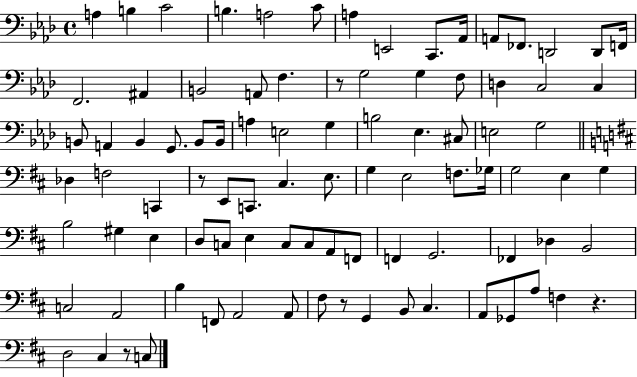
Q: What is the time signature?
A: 4/4